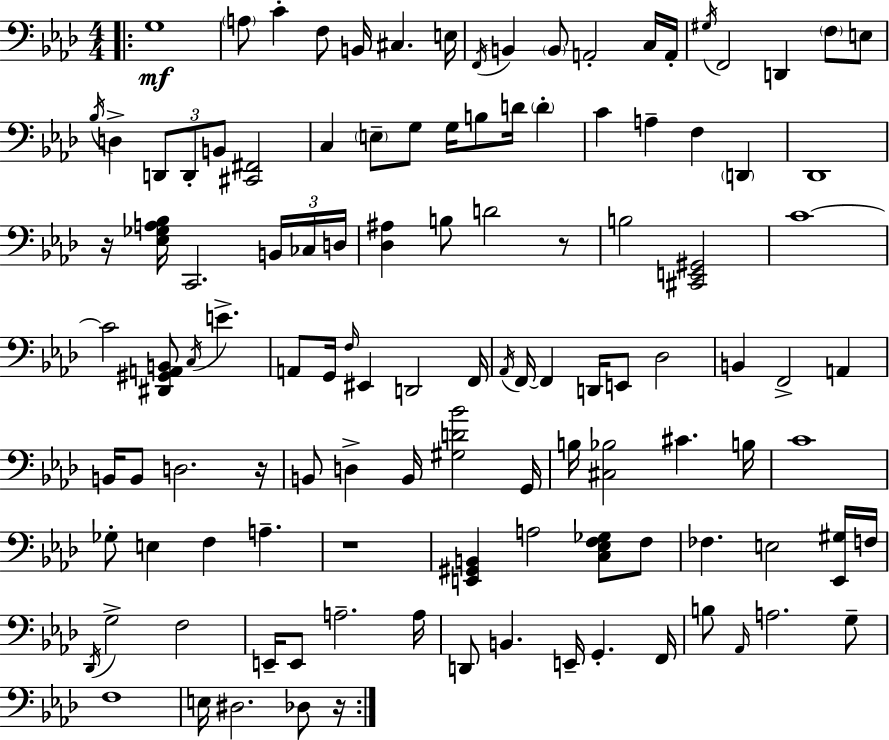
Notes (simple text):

G3/w A3/e C4/q F3/e B2/s C#3/q. E3/s {F2/s} B2/q B2/e A2/h C3/s A2/s {G#3/s} F2/h D2/q F3/e E3/e {Bb3/s} D3/q 3(D2/e D2/e B2/e) [C#2,F#2]/h C3/q E3/e G3/e G3/s B3/e D4/s D4/q C4/q A3/q F3/q D2/q Db2/w R/s [Eb3,Gb3,A3,Bb3]/s C2/h. 3(B2/s Cb3/s D3/s) [Db3,A#3]/q B3/e D4/h R/e B3/h [C#2,E2,G#2]/h C4/w C4/h [D#2,G#2,A2,B2]/e {C3/s} E4/q. A2/e G2/s {F3/s} E#2/q D2/h F2/s {Ab2/s} F2/s F2/q D2/s E2/e Db3/h B2/q F2/h A2/q B2/s B2/e D3/h. R/s B2/e D3/q B2/s [G#3,D4,Bb4]/h G2/s B3/s [C#3,Bb3]/h C#4/q. B3/s C4/w Gb3/e E3/q F3/q A3/q. R/w [E2,G#2,B2]/q A3/h [C3,Eb3,F3,Gb3]/e F3/e Fb3/q. E3/h [Eb2,G#3]/s F3/s {Db2/s} G3/h F3/h E2/s E2/e A3/h. A3/s D2/e B2/q. E2/s G2/q. F2/s B3/e {Ab2/s} A3/h. G3/e F3/w E3/s D#3/h. Db3/e R/s